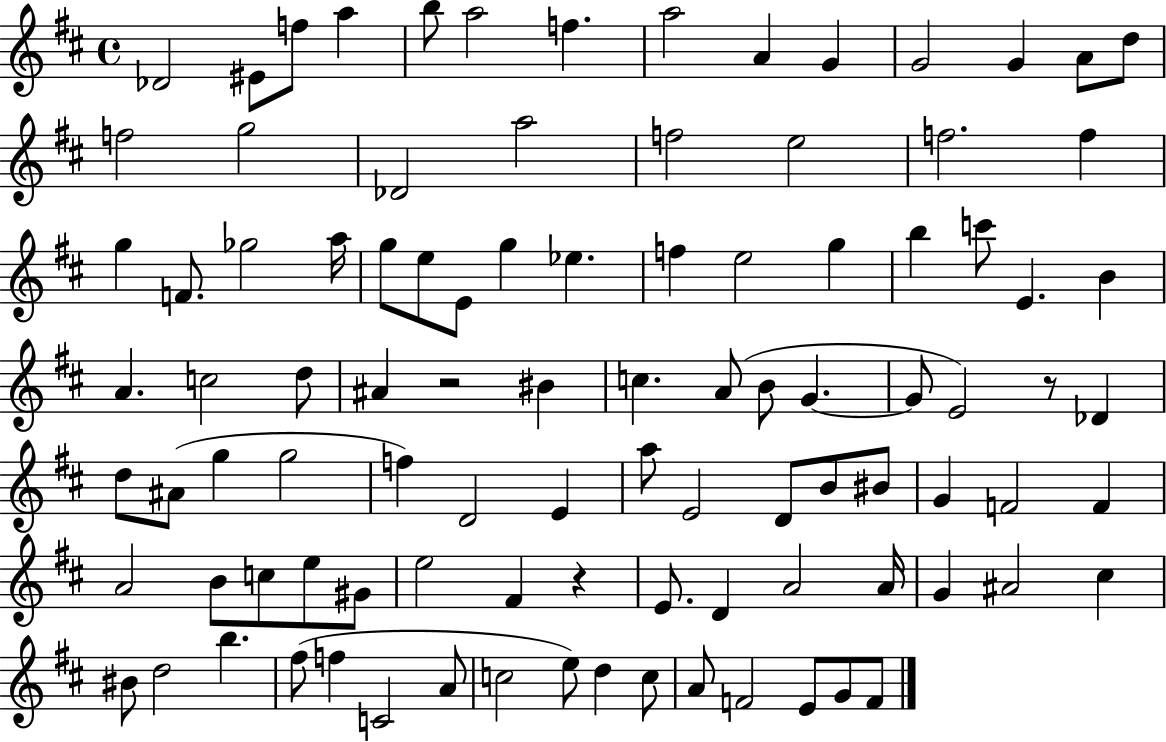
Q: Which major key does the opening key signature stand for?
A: D major